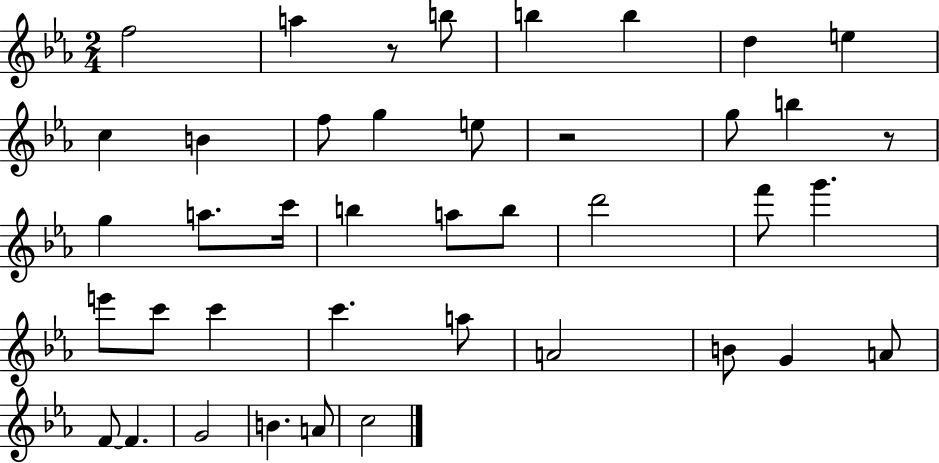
{
  \clef treble
  \numericTimeSignature
  \time 2/4
  \key ees \major
  f''2 | a''4 r8 b''8 | b''4 b''4 | d''4 e''4 | \break c''4 b'4 | f''8 g''4 e''8 | r2 | g''8 b''4 r8 | \break g''4 a''8. c'''16 | b''4 a''8 b''8 | d'''2 | f'''8 g'''4. | \break e'''8 c'''8 c'''4 | c'''4. a''8 | a'2 | b'8 g'4 a'8 | \break f'8~ f'4. | g'2 | b'4. a'8 | c''2 | \break \bar "|."
}